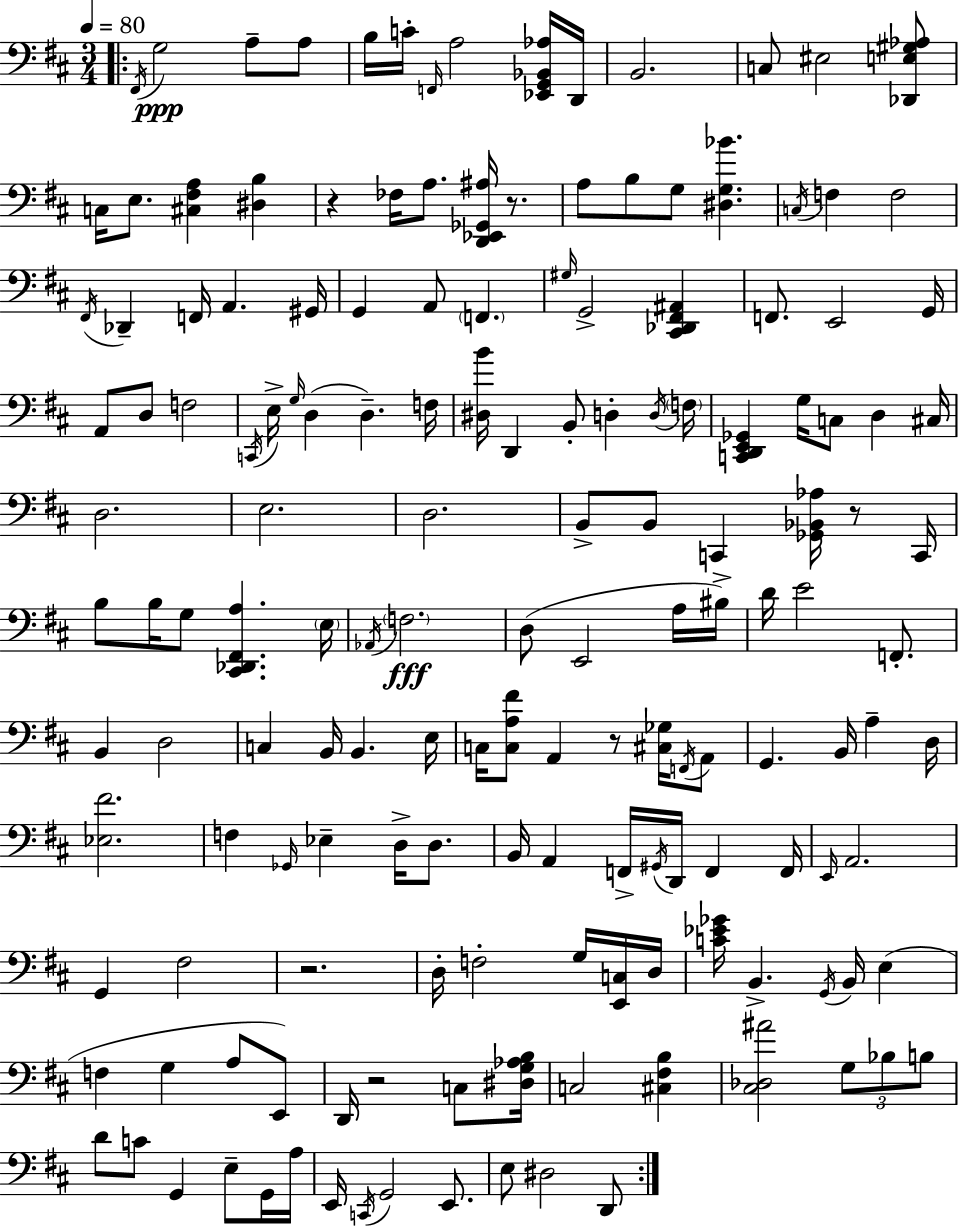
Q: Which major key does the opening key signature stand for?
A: D major